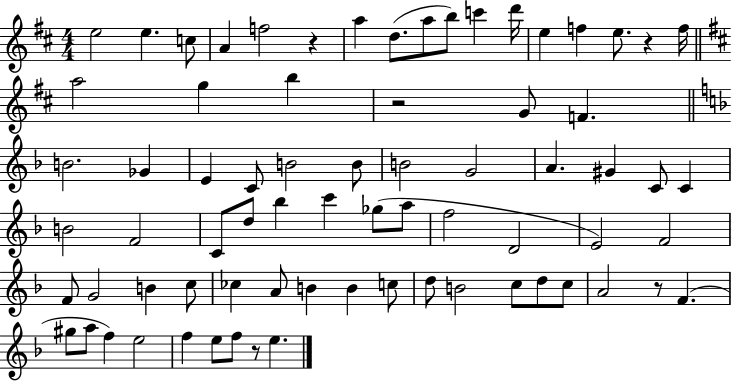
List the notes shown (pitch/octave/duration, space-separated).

E5/h E5/q. C5/e A4/q F5/h R/q A5/q D5/e. A5/e B5/e C6/q D6/s E5/q F5/q E5/e. R/q F5/s A5/h G5/q B5/q R/h G4/e F4/q. B4/h. Gb4/q E4/q C4/e B4/h B4/e B4/h G4/h A4/q. G#4/q C4/e C4/q B4/h F4/h C4/e D5/e Bb5/q C6/q Gb5/e A5/e F5/h D4/h E4/h F4/h F4/e G4/h B4/q C5/e Cb5/q A4/e B4/q B4/q C5/e D5/e B4/h C5/e D5/e C5/e A4/h R/e F4/q. G#5/e A5/e F5/q E5/h F5/q E5/e F5/e R/e E5/q.